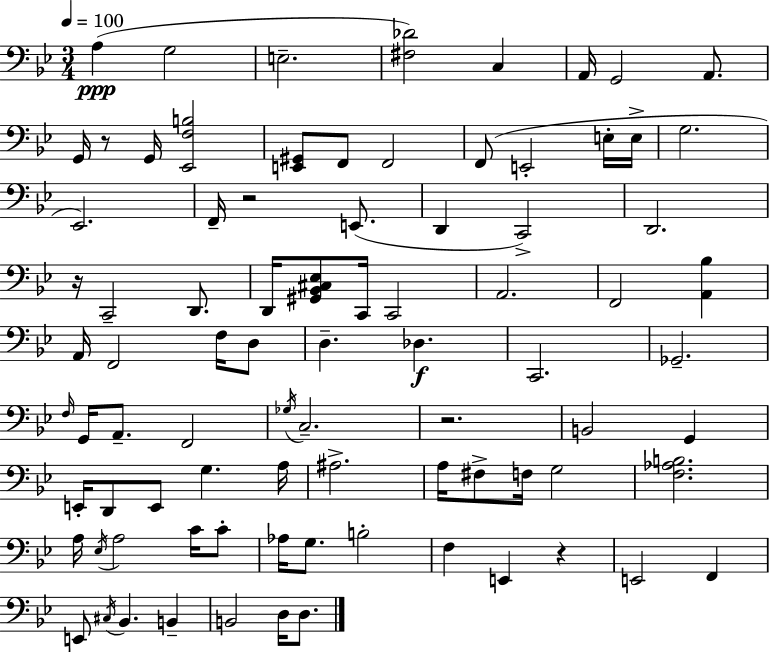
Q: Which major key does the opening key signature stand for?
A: Bb major